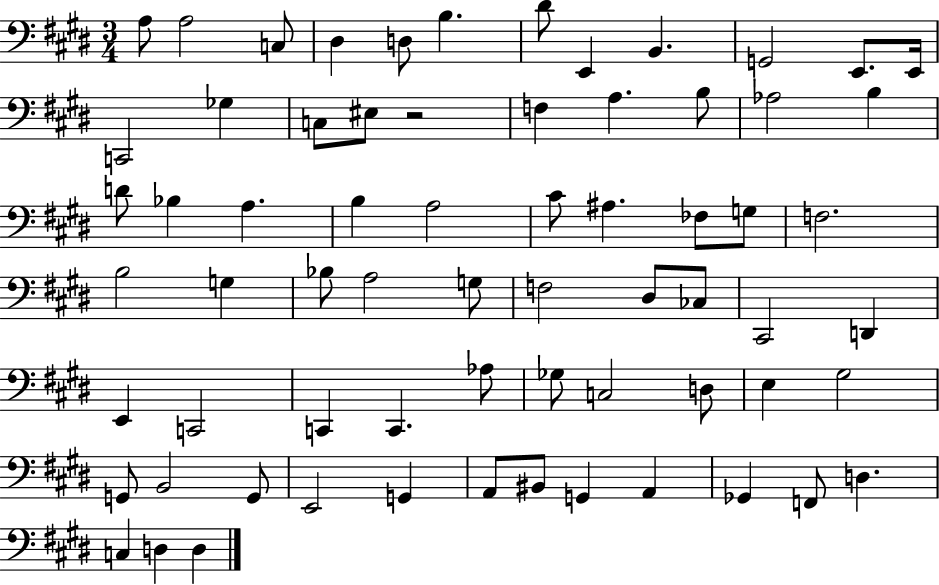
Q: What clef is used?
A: bass